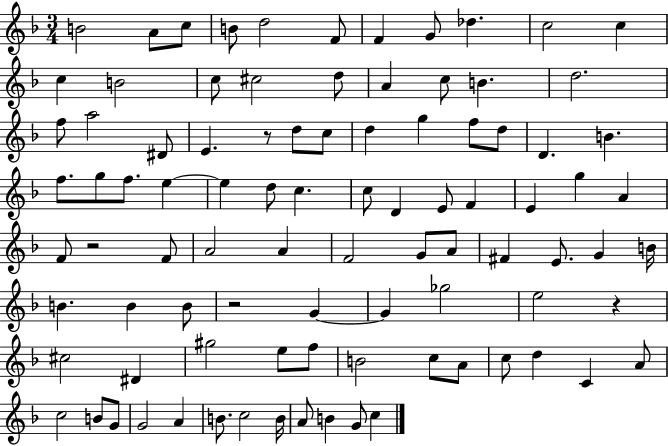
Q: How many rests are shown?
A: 4